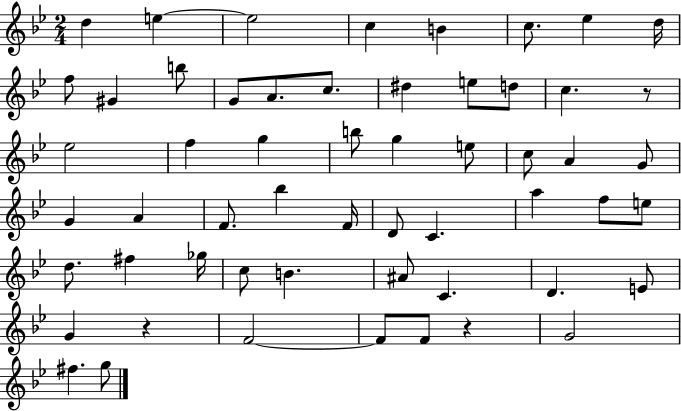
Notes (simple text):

D5/q E5/q E5/h C5/q B4/q C5/e. Eb5/q D5/s F5/e G#4/q B5/e G4/e A4/e. C5/e. D#5/q E5/e D5/e C5/q. R/e Eb5/h F5/q G5/q B5/e G5/q E5/e C5/e A4/q G4/e G4/q A4/q F4/e. Bb5/q F4/s D4/e C4/q. A5/q F5/e E5/e D5/e. F#5/q Gb5/s C5/e B4/q. A#4/e C4/q. D4/q. E4/e G4/q R/q F4/h F4/e F4/e R/q G4/h F#5/q. G5/e